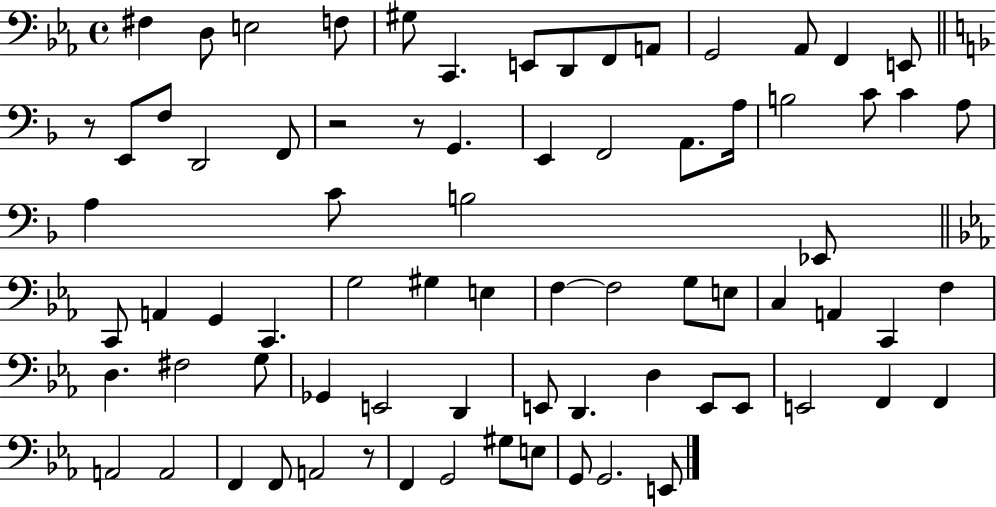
F#3/q D3/e E3/h F3/e G#3/e C2/q. E2/e D2/e F2/e A2/e G2/h Ab2/e F2/q E2/e R/e E2/e F3/e D2/h F2/e R/h R/e G2/q. E2/q F2/h A2/e. A3/s B3/h C4/e C4/q A3/e A3/q C4/e B3/h Eb2/e C2/e A2/q G2/q C2/q. G3/h G#3/q E3/q F3/q F3/h G3/e E3/e C3/q A2/q C2/q F3/q D3/q. F#3/h G3/e Gb2/q E2/h D2/q E2/e D2/q. D3/q E2/e E2/e E2/h F2/q F2/q A2/h A2/h F2/q F2/e A2/h R/e F2/q G2/h G#3/e E3/e G2/e G2/h. E2/e